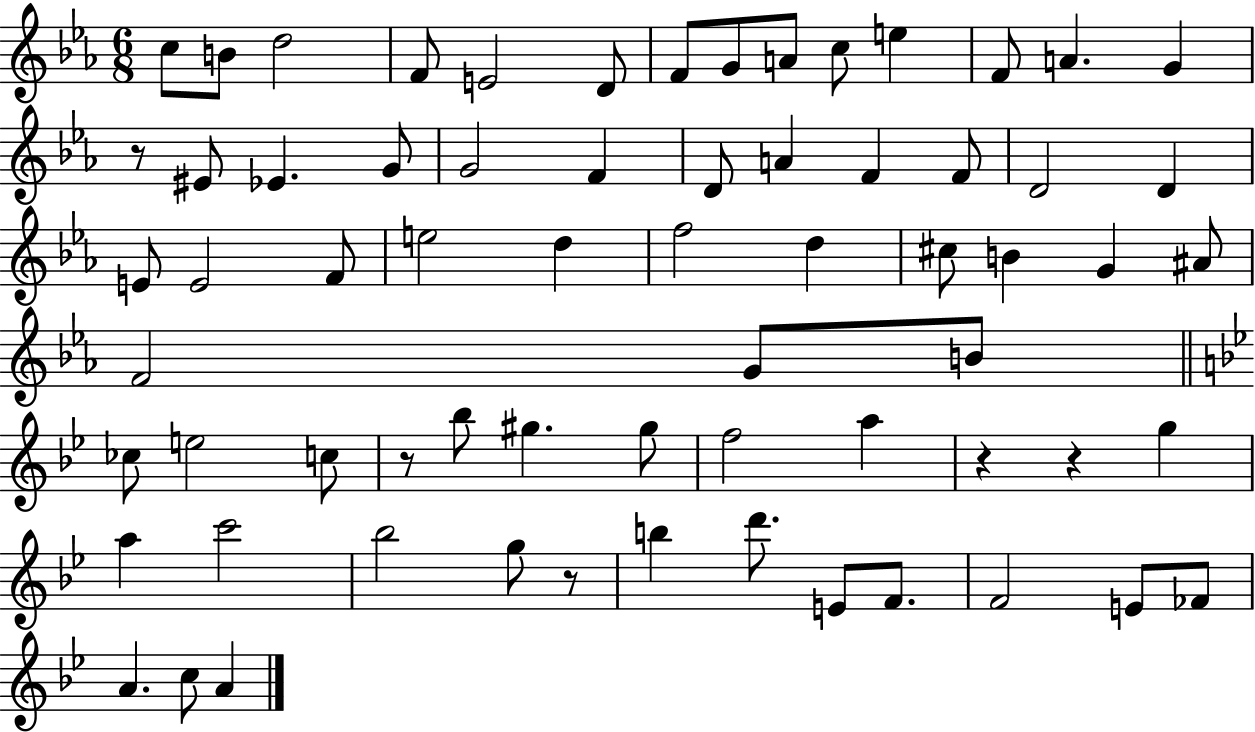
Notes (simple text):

C5/e B4/e D5/h F4/e E4/h D4/e F4/e G4/e A4/e C5/e E5/q F4/e A4/q. G4/q R/e E#4/e Eb4/q. G4/e G4/h F4/q D4/e A4/q F4/q F4/e D4/h D4/q E4/e E4/h F4/e E5/h D5/q F5/h D5/q C#5/e B4/q G4/q A#4/e F4/h G4/e B4/e Cb5/e E5/h C5/e R/e Bb5/e G#5/q. G#5/e F5/h A5/q R/q R/q G5/q A5/q C6/h Bb5/h G5/e R/e B5/q D6/e. E4/e F4/e. F4/h E4/e Fb4/e A4/q. C5/e A4/q